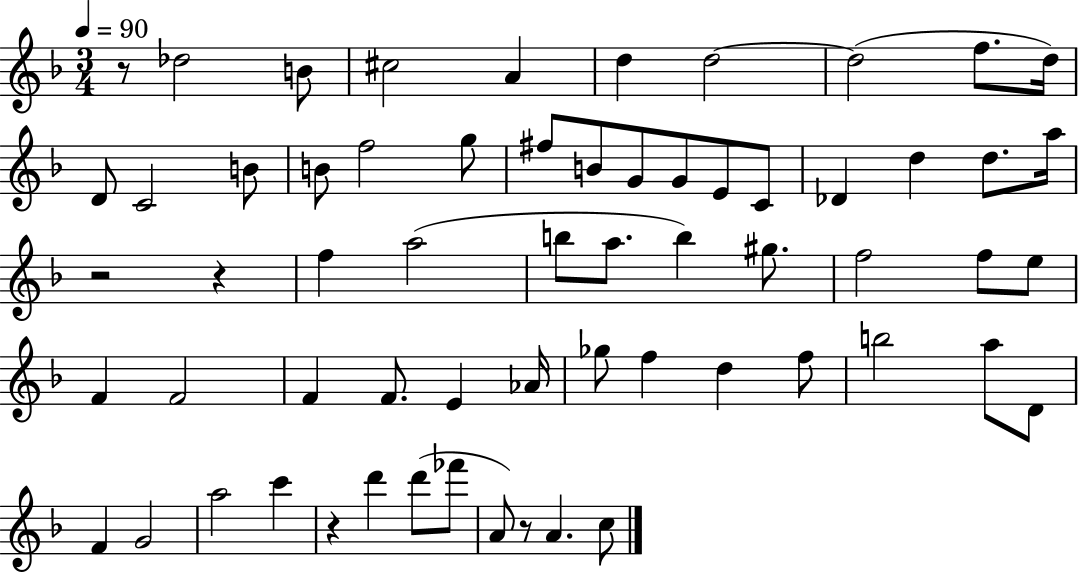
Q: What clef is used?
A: treble